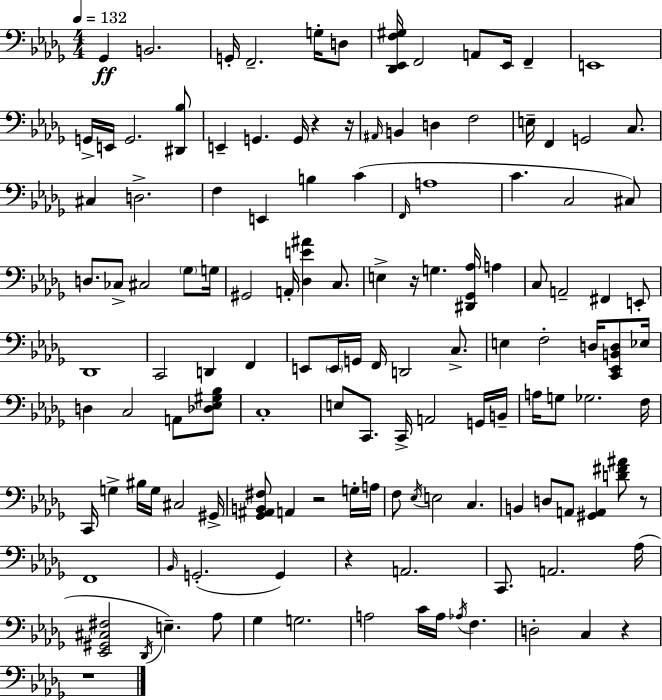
Gb2/q B2/h. G2/s F2/h. G3/s D3/e [Db2,Eb2,F3,G#3]/s F2/h A2/e Eb2/s F2/q E2/w G2/s E2/s G2/h. [D#2,Bb3]/e E2/q G2/q. G2/s R/q R/s {A#2/s} B2/q D3/q F3/h E3/s F2/q G2/h C3/e. C#3/q D3/h. F3/q E2/q B3/q C4/q {F2/s} A3/w C4/q. C3/h C#3/e D3/e. Cb3/e C#3/h Gb3/e G3/s G#2/h A2/s [Db3,E4,A#4]/q C3/e. E3/q R/s G3/q. [D#2,Gb2,Ab3]/s A3/q C3/e A2/h F#2/q E2/e Db2/w C2/h D2/q F2/q E2/e E2/s G2/s F2/s D2/h C3/e. E3/q F3/h D3/s [C2,Eb2,B2,D3]/e Eb3/s D3/q C3/h A2/e [Db3,Eb3,G#3,Bb3]/e C3/w E3/e C2/e. C2/s A2/h G2/s B2/s A3/s G3/e Gb3/h. F3/s C2/s G3/q B#3/s G3/s C#3/h G#2/s [Gb2,A#2,B2,F#3]/e A2/q R/h G3/s A3/s F3/e {Eb3/s} E3/h C3/q. B2/q D3/e A2/e [G#2,A2]/q [D4,F#4,A#4]/e R/e F2/w {Bb2/s} G2/h. G2/q R/q A2/h. C2/e. A2/h. Ab3/s [Eb2,G#2,C#3,F#3]/h {Db2/s} E3/q. Ab3/e Gb3/q G3/h. A3/h C4/s A3/s {Ab3/s} F3/q. D3/h C3/q R/q R/w